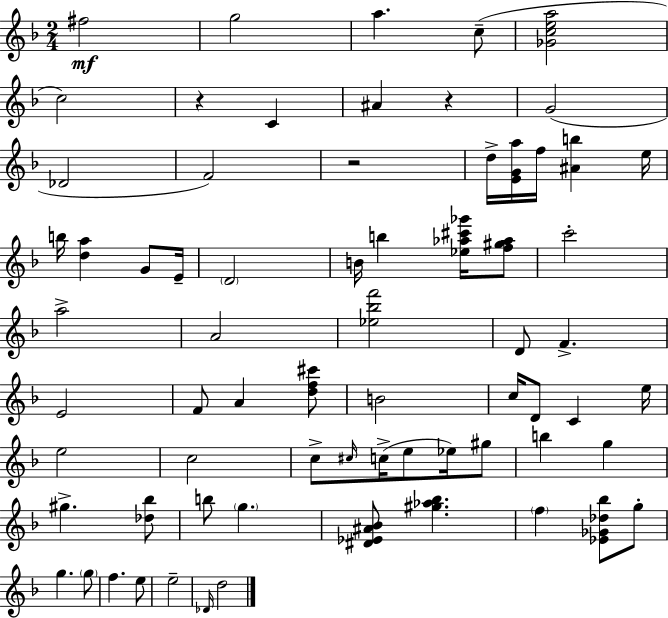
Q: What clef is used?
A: treble